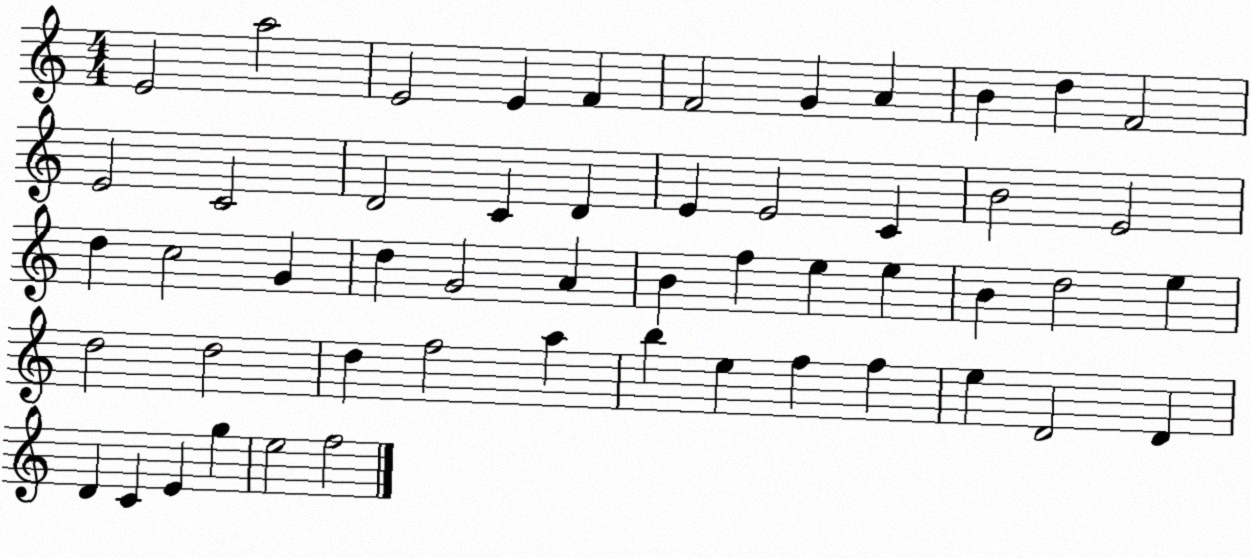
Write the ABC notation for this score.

X:1
T:
M:4/4
L:1/8
K:C
E4 a4 | E4 E2 F2 | F4 G2 A2 | B2 d2 F4 |
E4 C4 | D4 C2 D2 | E2 E4 C2 | B4 E4 |
d2 c4 G2 | d2 G4 A2 | B2 f2 e2 e2 | B2 d4 e2 |
d4 d4 | d2 f4 a2 | b2 e2 f2 f2 | e2 D4 D2 |
D2 C2 E2 g2 | e4 f4 |]